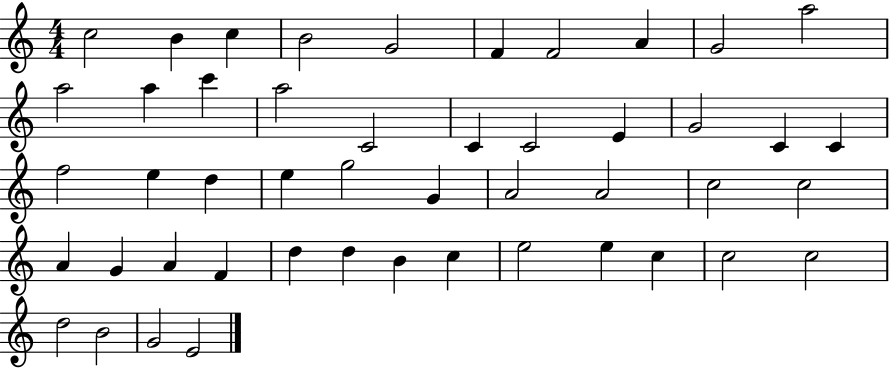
X:1
T:
M:4/4
L:1/8
K:C
c4 B2 c2 | B4 G4 | F2 F4 A2 | G4 a4 |
a4 a2 c'2 | a4 C4 | C2 C4 E2 | G4 C2 C2 |
f4 e2 d2 | e2 g4 G2 | A4 A4 | c4 c4 |
A2 G2 A2 F2 | d2 d2 B2 c2 | e4 e2 c2 | c4 c4 |
d4 B4 | G4 E4 |]